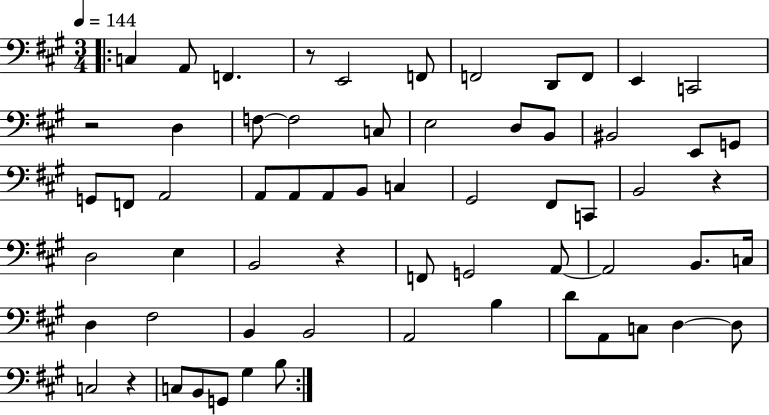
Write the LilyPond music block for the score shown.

{
  \clef bass
  \numericTimeSignature
  \time 3/4
  \key a \major
  \tempo 4 = 144
  \repeat volta 2 { \bar ".|:" c4 a,8 f,4. | r8 e,2 f,8 | f,2 d,8 f,8 | e,4 c,2 | \break r2 d4 | f8~ f2 c8 | e2 d8 b,8 | bis,2 e,8 g,8 | \break g,8 f,8 a,2 | a,8 a,8 a,8 b,8 c4 | gis,2 fis,8 c,8 | b,2 r4 | \break d2 e4 | b,2 r4 | f,8 g,2 a,8~ | a,2 b,8. c16 | \break d4 fis2 | b,4 b,2 | a,2 b4 | d'8 a,8 c8 d4~ d8 | \break c2 r4 | c8 b,8 g,8 gis4 b8 | }
}